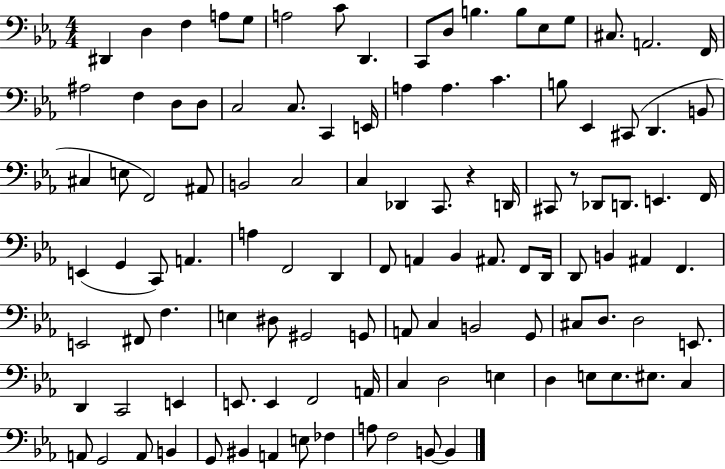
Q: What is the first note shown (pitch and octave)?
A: D#2